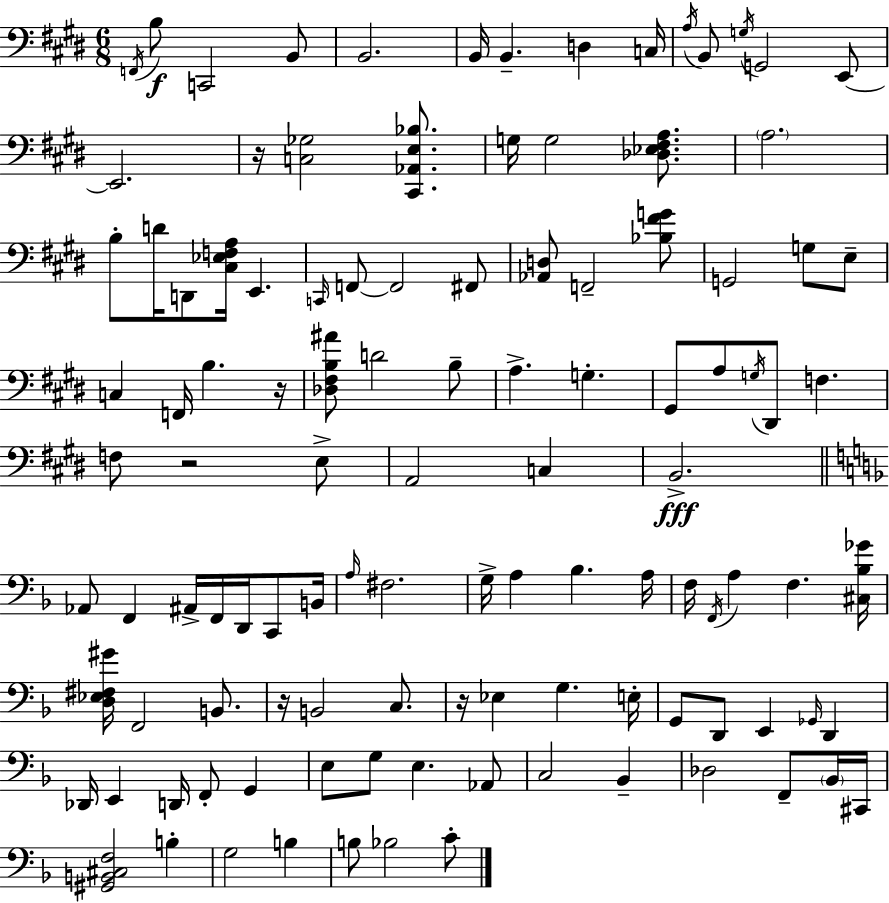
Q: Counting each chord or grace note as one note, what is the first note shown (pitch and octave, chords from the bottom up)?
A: F2